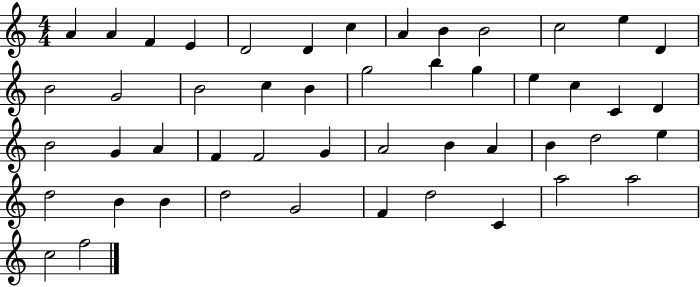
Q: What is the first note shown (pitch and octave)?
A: A4